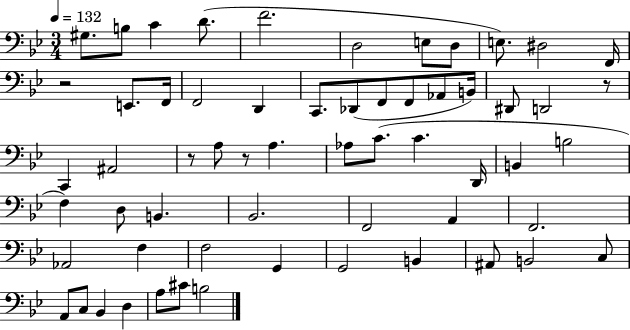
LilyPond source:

{
  \clef bass
  \numericTimeSignature
  \time 3/4
  \key bes \major
  \tempo 4 = 132
  gis8. b8 c'4 d'8.( | f'2. | d2 e8 d8 | e8.) dis2 f,16 | \break r2 e,8. f,16 | f,2 d,4 | c,8. des,8( f,8 f,8 aes,8 b,16) | dis,8 d,2 r8 | \break c,4 ais,2 | r8 a8 r8 a4. | aes8 c'8.( c'4. d,16 | b,4 b2 | \break f4) d8 b,4. | bes,2. | f,2 a,4 | f,2. | \break aes,2 f4 | f2 g,4 | g,2 b,4 | ais,8 b,2 c8 | \break a,8 c8 bes,4 d4 | a8 cis'8 b2 | \bar "|."
}